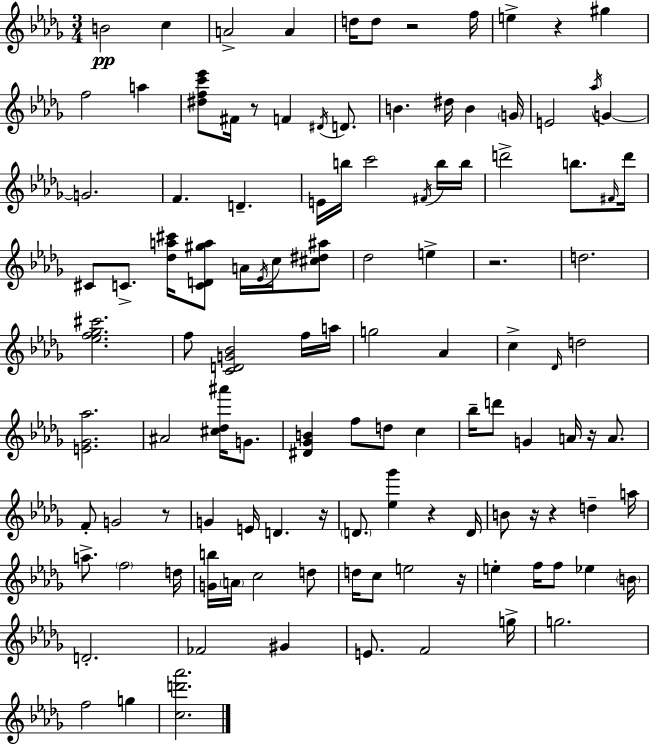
{
  \clef treble
  \numericTimeSignature
  \time 3/4
  \key bes \minor
  b'2\pp c''4 | a'2-> a'4 | d''16 d''8 r2 f''16 | e''4-> r4 gis''4 | \break f''2 a''4 | <dis'' f'' c''' ees'''>8 fis'16 r8 f'4 \acciaccatura { dis'16 } d'8. | b'4. dis''16 b'4 \parenthesize g'16 | e'2 \acciaccatura { aes''16 } g'4~ | \break g'2. | f'4. d'4.-- | e'16 b''16 c'''2 \acciaccatura { fis'16 } b''16 b''16 | d'''2-> b''8. \grace { fis'16 } d'''16 | \break cis'8 c'8.-> <des'' a'' cis'''>16 <c' d' gis'' a''>8 a'16 \acciaccatura { ees'16 } c''16 <cis'' dis'' ais''>8 | des''2 e''4-> | r2. | d''2. | \break <ees'' f'' ges'' cis'''>2. | f''8 <c' d' g' bes'>2 f''16 a''16 | g''2 aes'4 | c''4-> \grace { des'16 } d''2 | \break <e' ges' aes''>2. | ais'2 <cis'' des'' ais'''>16 g'8. | <dis' ges' b'>4 f''8 d''8 c''4 | bes''16-- d'''8 g'4 a'16 r16 a'8. | \break f'8-. g'2 r8 | g'4 e'16 d'4. r16 | \parenthesize d'8. <ees'' ges'''>4 r4 d'16 | b'8 r16 r4 d''4-- a''16 | \break a''8.-> \parenthesize f''2 d''16 | <g' b''>16 \parenthesize a'16 c''2 d''8 | d''16 c''8 e''2 r16 | e''4-. f''16 f''8 ees''4 \parenthesize b'16 | \break d'2.-. | fes'2 gis'4 | e'8. f'2 g''16-> | g''2. | \break f''2 g''4 | <c'' d''' aes'''>2. | \bar "|."
}